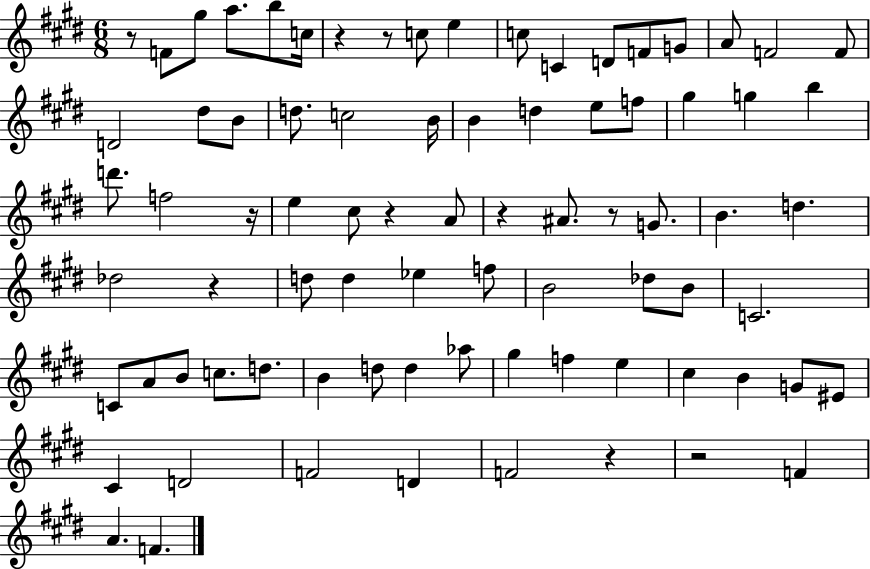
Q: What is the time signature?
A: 6/8